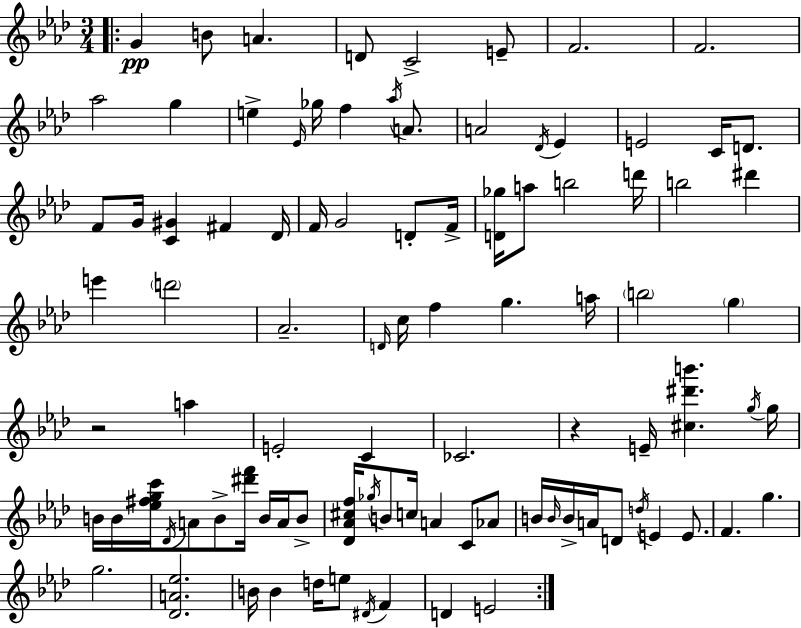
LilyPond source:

{
  \clef treble
  \numericTimeSignature
  \time 3/4
  \key aes \major
  \repeat volta 2 { \bar ".|:" g'4\pp b'8 a'4. | d'8 c'2-> e'8-- | f'2. | f'2. | \break aes''2 g''4 | e''4-> \grace { ees'16 } ges''16 f''4 \acciaccatura { aes''16 } a'8. | a'2 \acciaccatura { des'16 } ees'4 | e'2 c'16 d'8. | \break f'8 g'16 <c' gis'>4 fis'4 des'16 | f'16 g'2 d'8-. f'16-> | <d' ges''>16 a''8 b''2 d'''16 | b''2 dis'''4 | \break e'''4 \parenthesize d'''2 | aes'2.-- | \grace { d'16 } c''16 f''4 g''4. a''16 | \parenthesize b''2 \parenthesize g''4 | \break r2 a''4 | e'2-. c'4 | ces'2. | r4 e'16-- <cis'' dis''' b'''>4. \acciaccatura { g''16 } g''16 | \break b'16 b'16 <ees'' fis'' g'' c'''>16 \acciaccatura { des'16 } a'8 b'8-> <dis''' f'''>16 b'16 a'16 b'8-> | <des' aes' cis'' f''>16 \acciaccatura { ges''16 } b'8 c''16 a'4 c'8 aes'8 | b'16 \grace { b'16 } b'16-> a'16 d'8 \acciaccatura { d''16 } e'4 e'8. | f'4. g''4. | \break g''2. | <des' a' ees''>2. | b'16 b'4 d''16 e''8 \acciaccatura { dis'16 } f'4 | d'4 e'2 | \break }
}